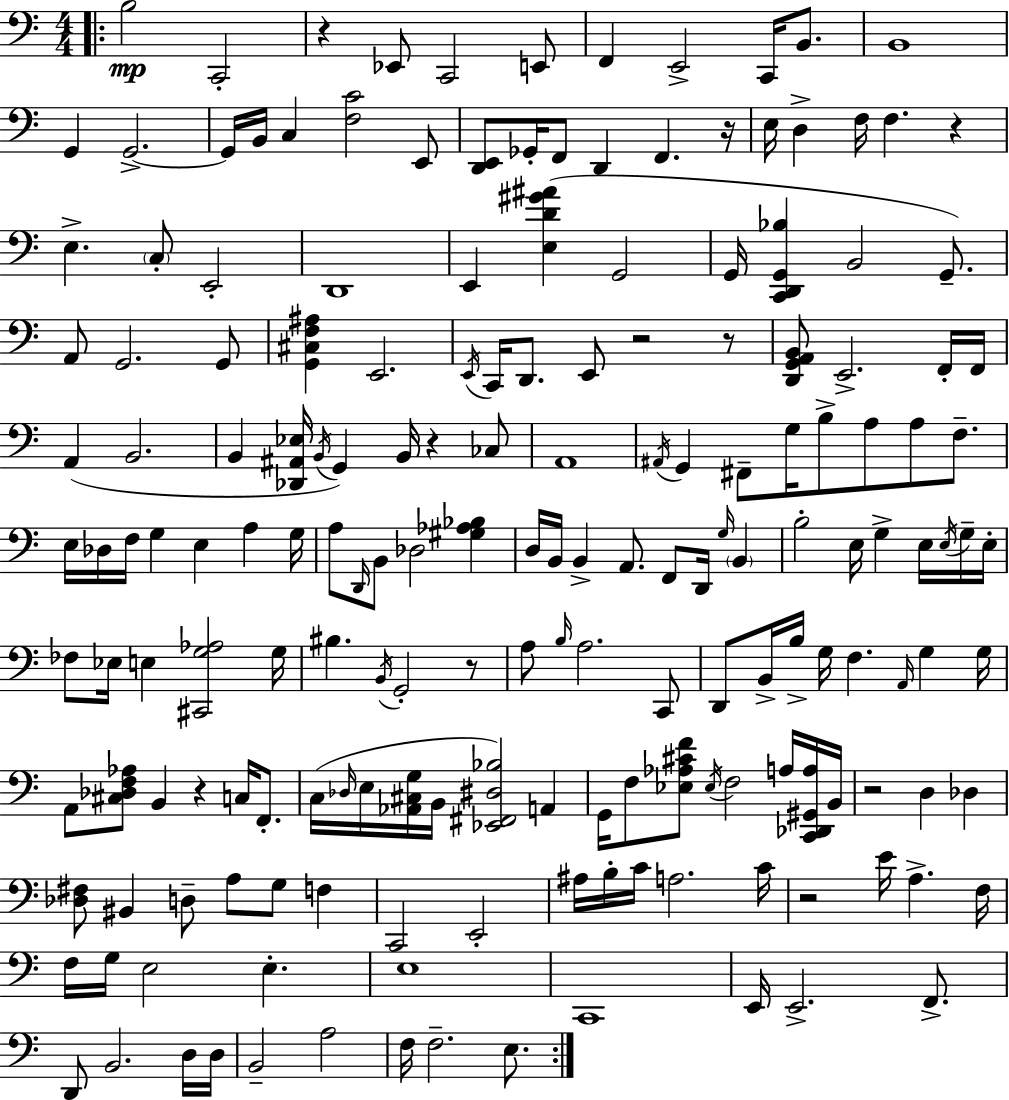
{
  \clef bass
  \numericTimeSignature
  \time 4/4
  \key a \minor
  \repeat volta 2 { \bar ".|:" b2\mp c,2-. | r4 ees,8 c,2 e,8 | f,4 e,2-> c,16 b,8. | b,1 | \break g,4 g,2.->~ | g,16 b,16 c4 <f c'>2 e,8 | <d, e,>8 ges,16-. f,8 d,4 f,4. r16 | e16 d4-> f16 f4. r4 | \break e4.-> \parenthesize c8-. e,2-. | d,1 | e,4 <e d' gis' ais'>4( g,2 | g,16 <c, d, g, bes>4 b,2 g,8.--) | \break a,8 g,2. g,8 | <g, cis f ais>4 e,2. | \acciaccatura { e,16 } c,16 d,8. e,8 r2 r8 | <d, g, a, b,>8 e,2.-> f,16-. f,16 | \break a,4( b,2. | b,4 <des, ais, ees>16 \acciaccatura { b,16 } g,4) b,16 r4 ces8 | a,1 | \acciaccatura { ais,16 } g,4 fis,8-- g16 b8-> a8 a8 f8.-- | \break e16 des16 f16 g4 e4 a4 g16 | a8 \grace { d,16 } b,8 des2 <gis aes bes>4 | d16 b,16 b,4-> a,8. f,8 d,16 \grace { g16 } \parenthesize b,4 | b2-. e16 g4-> e16 \acciaccatura { e16 } g16-- e16-. | \break fes8 ees16 e4 <cis, g aes>2 g16 | bis4. \acciaccatura { b,16 } g,2-. r8 | a8 \grace { b16 } a2. c,8 | d,8 b,16-> b16-> g16 f4. \grace { a,16 } g4 g16 | \break a,8 <cis des f aes>8 b,4 r4 c16 f,8.-. | c16( \grace { des16 } e16 <aes, cis g>16 b,16 <ees, fis, dis bes>2) a,4 | g,16 f8 <ees aes cis' f'>8 \acciaccatura { ees16 } f2 a16 <c, des, gis, a>16 b,16 | r2 d4 des4 | \break <des fis>8 bis,4 d8-- a8 g8 f4 | c,2 e,2-. | ais16 b16-. c'16 a2. c'16 | r2 e'16 a4.-> f16 | \break f16 g16 e2 e4.-. | e1 | c,1 | e,16 e,2.-> f,8.-> | \break d,8 b,2. d16 d16 | b,2-- a2 | f16 f2.-- e8. | }
}